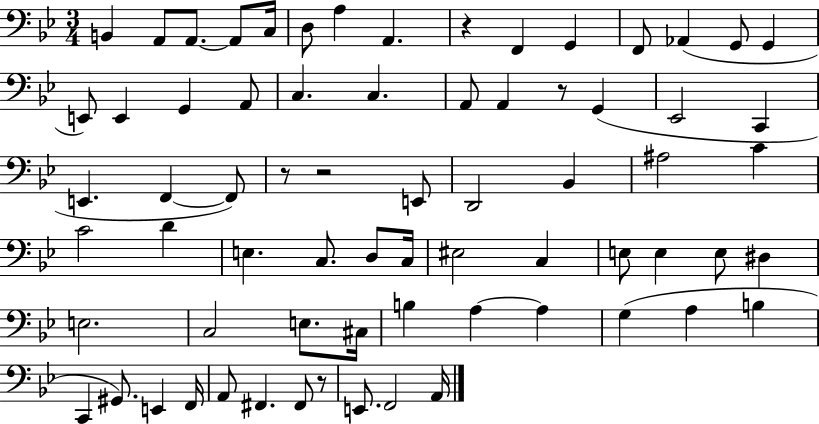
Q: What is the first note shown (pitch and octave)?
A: B2